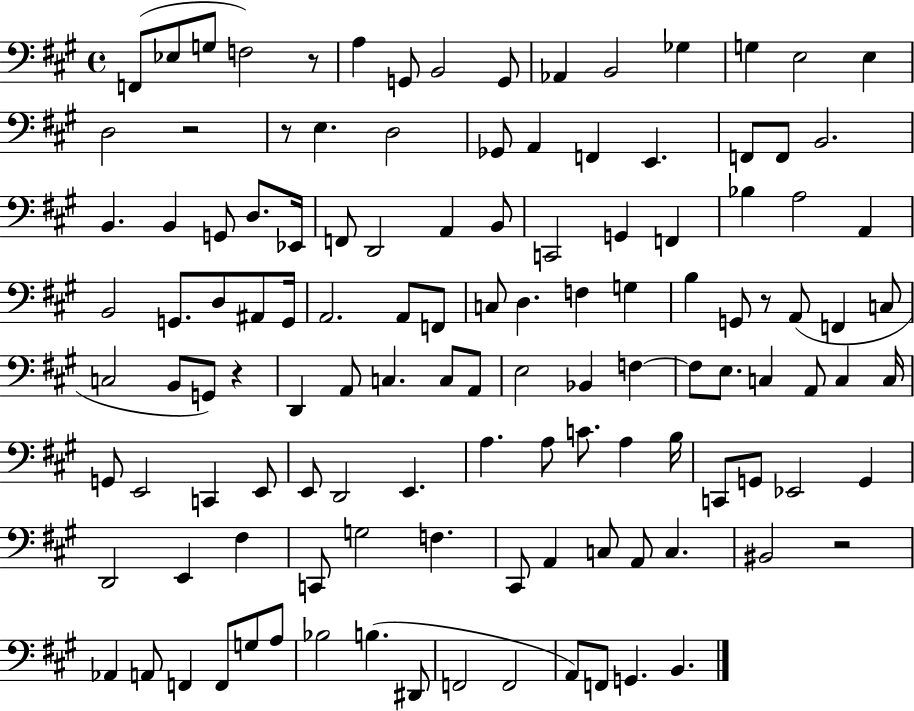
F2/e Eb3/e G3/e F3/h R/e A3/q G2/e B2/h G2/e Ab2/q B2/h Gb3/q G3/q E3/h E3/q D3/h R/h R/e E3/q. D3/h Gb2/e A2/q F2/q E2/q. F2/e F2/e B2/h. B2/q. B2/q G2/e D3/e. Eb2/s F2/e D2/h A2/q B2/e C2/h G2/q F2/q Bb3/q A3/h A2/q B2/h G2/e. D3/e A#2/e G2/s A2/h. A2/e F2/e C3/e D3/q. F3/q G3/q B3/q G2/e R/e A2/e F2/q C3/e C3/h B2/e G2/e R/q D2/q A2/e C3/q. C3/e A2/e E3/h Bb2/q F3/q F3/e E3/e. C3/q A2/e C3/q C3/s G2/e E2/h C2/q E2/e E2/e D2/h E2/q. A3/q. A3/e C4/e. A3/q B3/s C2/e G2/e Eb2/h G2/q D2/h E2/q F#3/q C2/e G3/h F3/q. C#2/e A2/q C3/e A2/e C3/q. B#2/h R/h Ab2/q A2/e F2/q F2/e G3/e A3/e Bb3/h B3/q. D#2/e F2/h F2/h A2/e F2/e G2/q. B2/q.